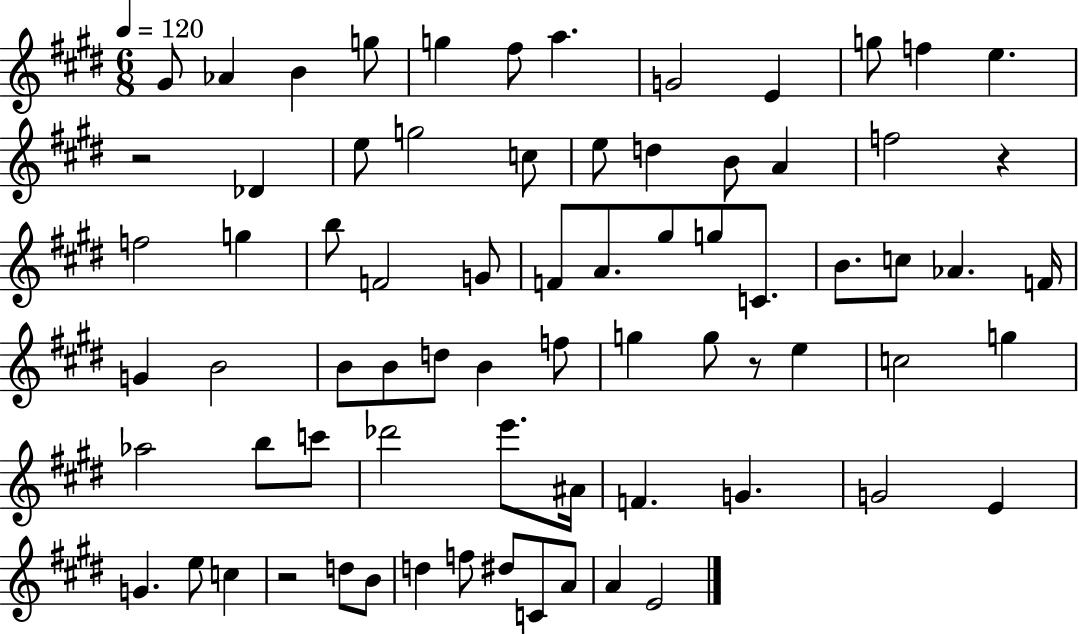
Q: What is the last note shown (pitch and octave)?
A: E4